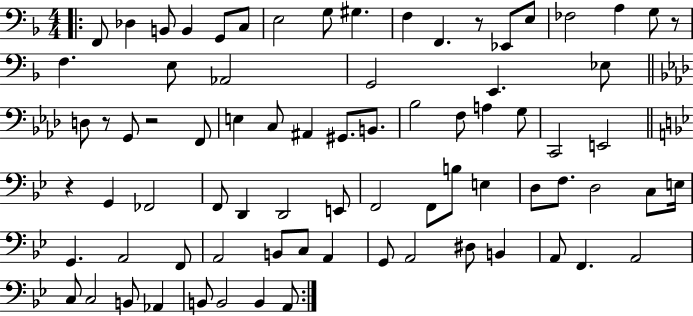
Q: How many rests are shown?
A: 5